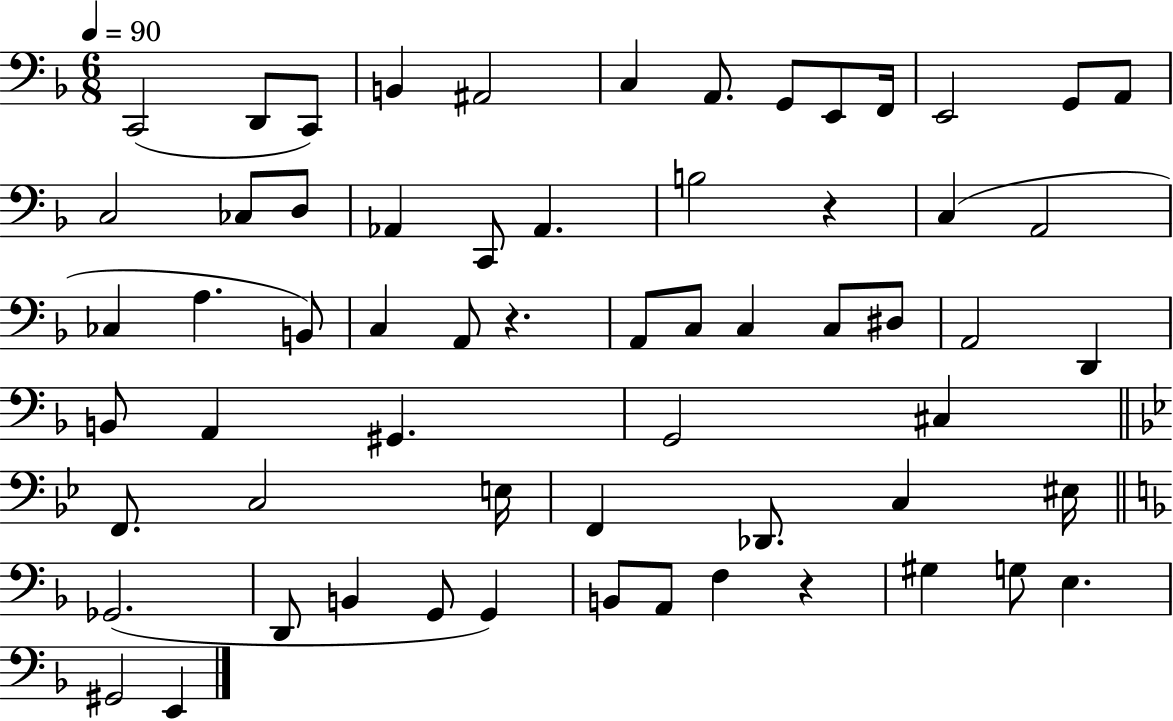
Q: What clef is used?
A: bass